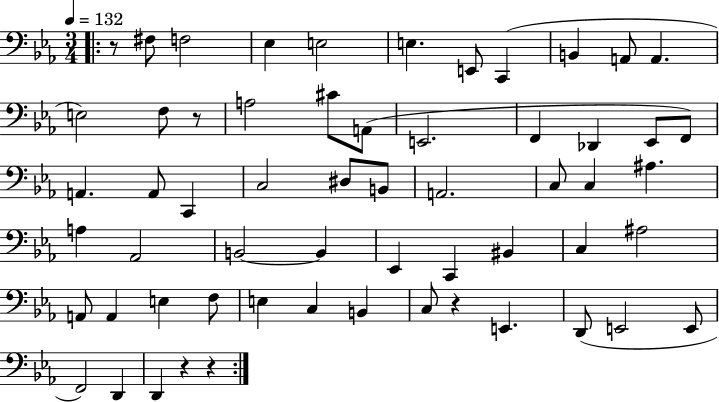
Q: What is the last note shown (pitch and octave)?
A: D2